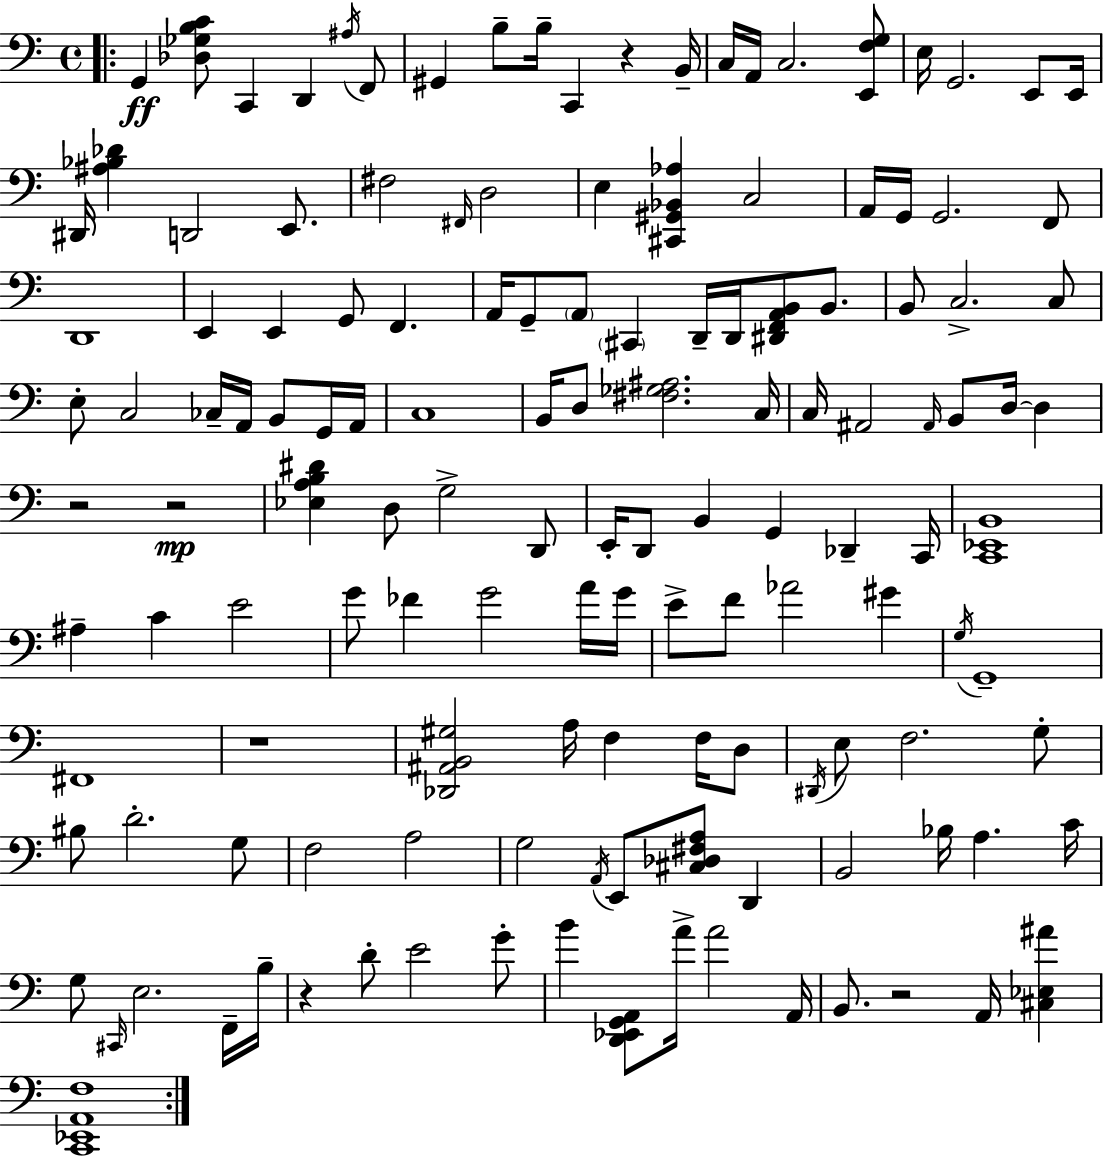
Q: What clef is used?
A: bass